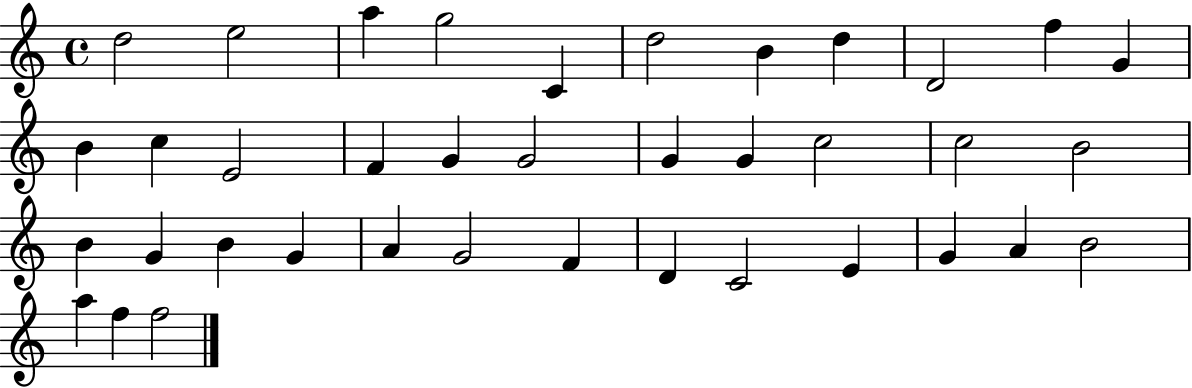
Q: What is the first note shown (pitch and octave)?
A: D5